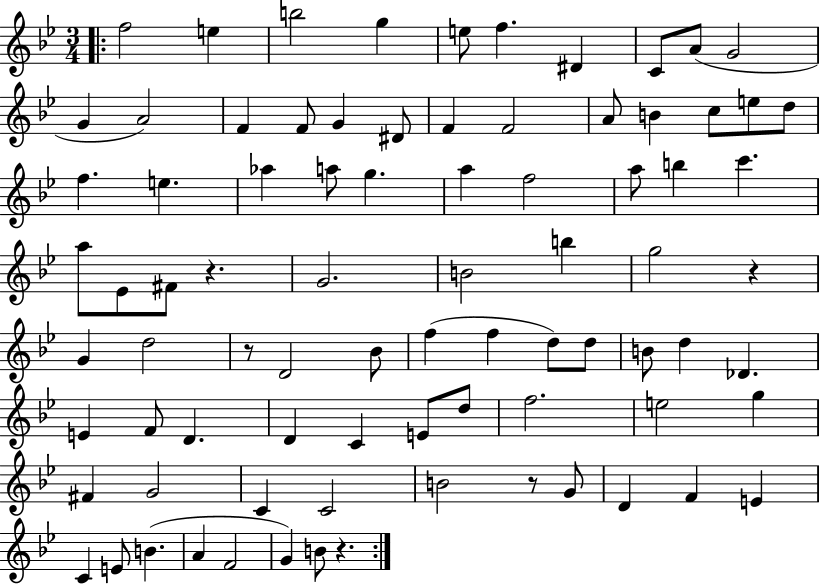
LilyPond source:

{
  \clef treble
  \numericTimeSignature
  \time 3/4
  \key bes \major
  \repeat volta 2 { \bar ".|:" f''2 e''4 | b''2 g''4 | e''8 f''4. dis'4 | c'8 a'8( g'2 | \break g'4 a'2) | f'4 f'8 g'4 dis'8 | f'4 f'2 | a'8 b'4 c''8 e''8 d''8 | \break f''4. e''4. | aes''4 a''8 g''4. | a''4 f''2 | a''8 b''4 c'''4. | \break a''8 ees'8 fis'8 r4. | g'2. | b'2 b''4 | g''2 r4 | \break g'4 d''2 | r8 d'2 bes'8 | f''4( f''4 d''8) d''8 | b'8 d''4 des'4. | \break e'4 f'8 d'4. | d'4 c'4 e'8 d''8 | f''2. | e''2 g''4 | \break fis'4 g'2 | c'4 c'2 | b'2 r8 g'8 | d'4 f'4 e'4 | \break c'4 e'8 b'4.( | a'4 f'2 | g'4) b'8 r4. | }
}